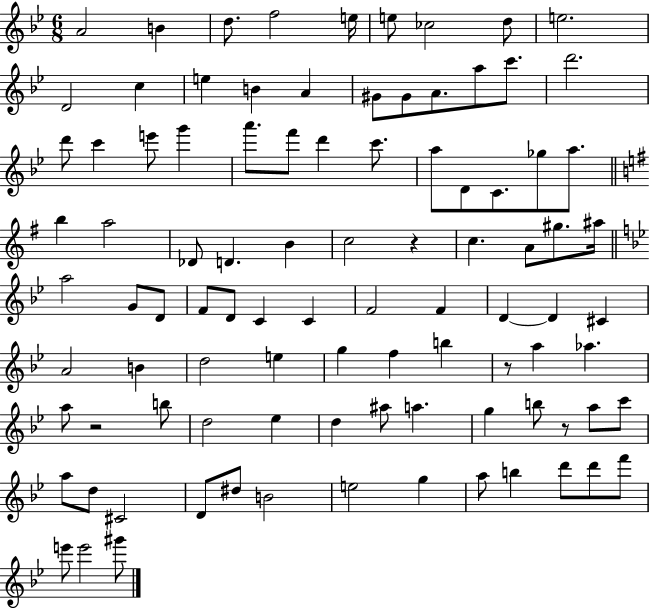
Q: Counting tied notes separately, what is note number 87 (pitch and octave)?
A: D6